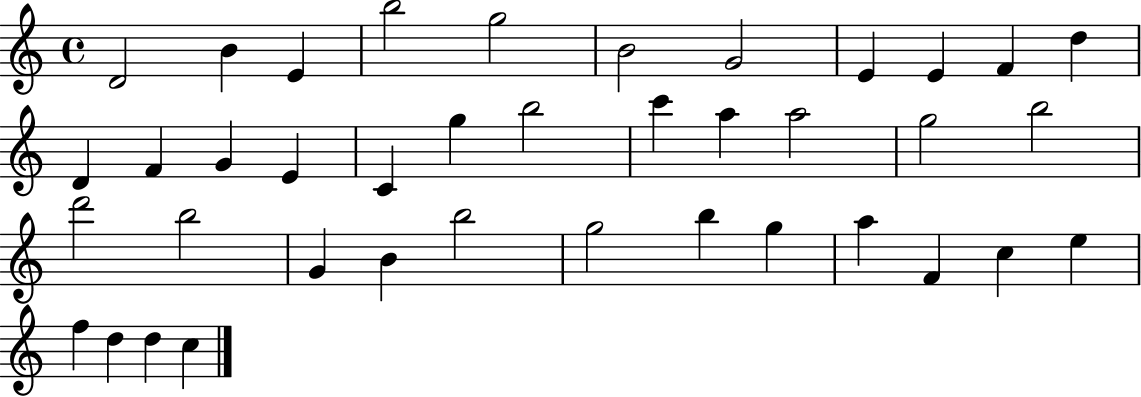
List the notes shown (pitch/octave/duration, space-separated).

D4/h B4/q E4/q B5/h G5/h B4/h G4/h E4/q E4/q F4/q D5/q D4/q F4/q G4/q E4/q C4/q G5/q B5/h C6/q A5/q A5/h G5/h B5/h D6/h B5/h G4/q B4/q B5/h G5/h B5/q G5/q A5/q F4/q C5/q E5/q F5/q D5/q D5/q C5/q